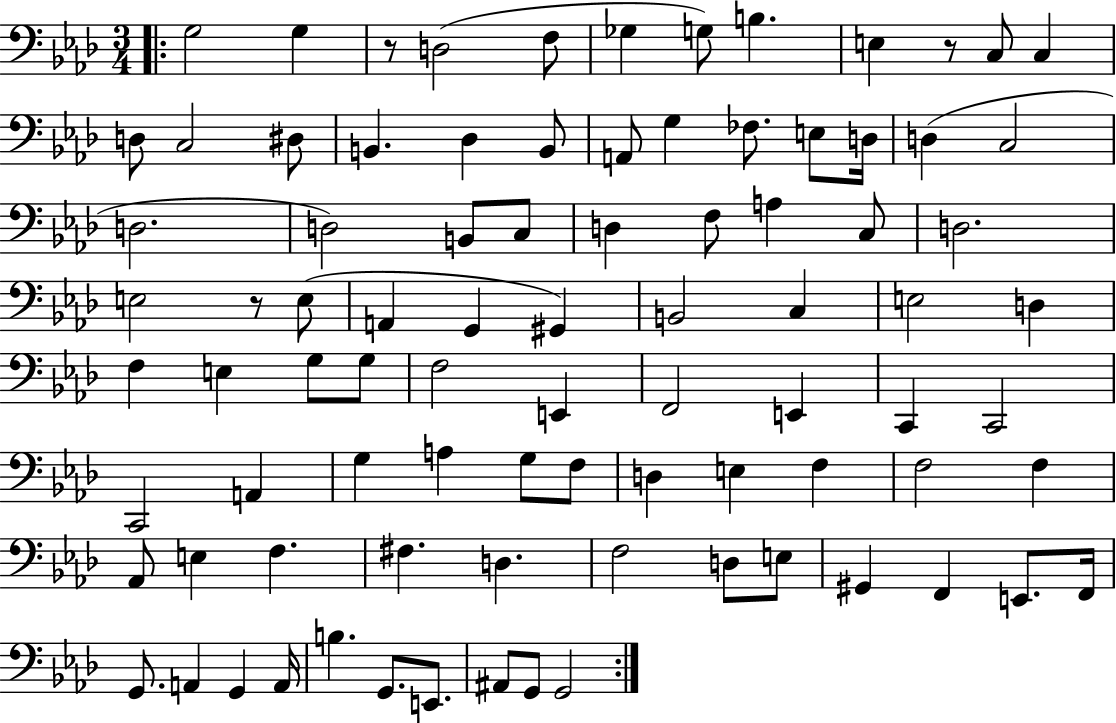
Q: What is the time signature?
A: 3/4